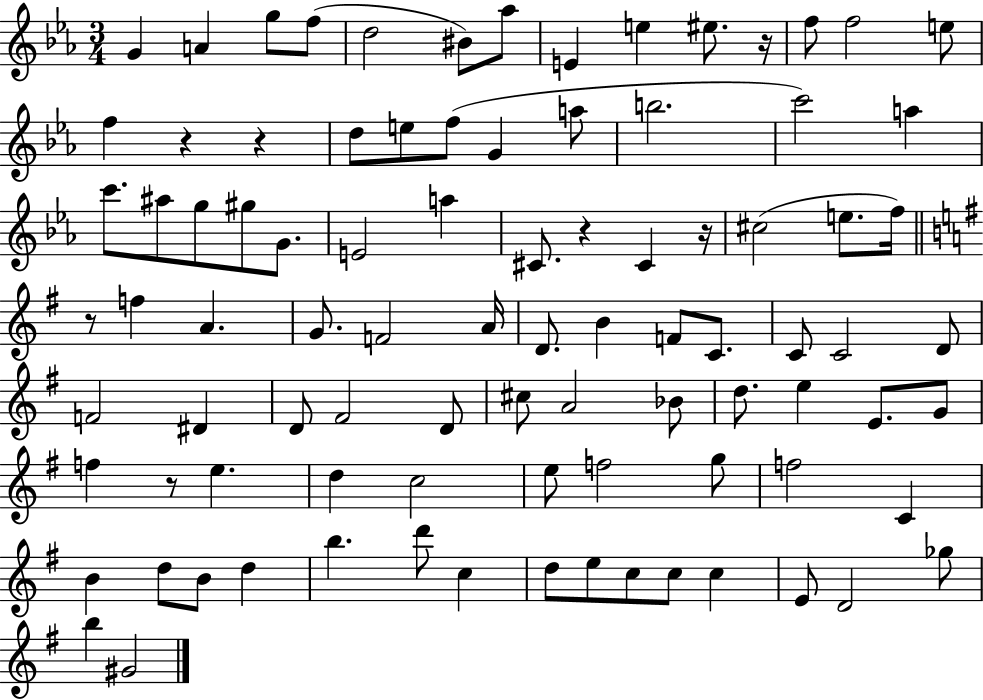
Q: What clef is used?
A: treble